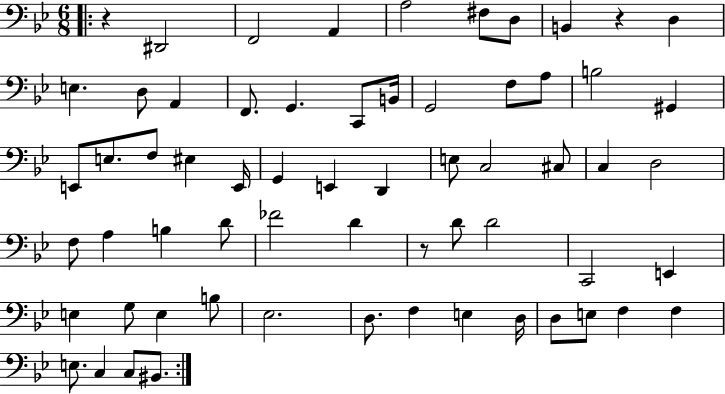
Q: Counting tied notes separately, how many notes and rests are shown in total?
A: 63